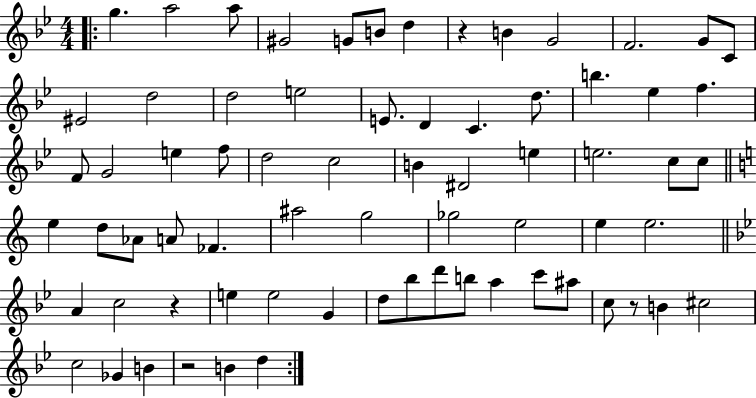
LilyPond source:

{
  \clef treble
  \numericTimeSignature
  \time 4/4
  \key bes \major
  \repeat volta 2 { \bar ".|:" g''4. a''2 a''8 | gis'2 g'8 b'8 d''4 | r4 b'4 g'2 | f'2. g'8 c'8 | \break eis'2 d''2 | d''2 e''2 | e'8. d'4 c'4. d''8. | b''4. ees''4 f''4. | \break f'8 g'2 e''4 f''8 | d''2 c''2 | b'4 dis'2 e''4 | e''2. c''8 c''8 | \break \bar "||" \break \key c \major e''4 d''8 aes'8 a'8 fes'4. | ais''2 g''2 | ges''2 e''2 | e''4 e''2. | \break \bar "||" \break \key bes \major a'4 c''2 r4 | e''4 e''2 g'4 | d''8 bes''8 d'''8 b''8 a''4 c'''8 ais''8 | c''8 r8 b'4 cis''2 | \break c''2 ges'4 b'4 | r2 b'4 d''4 | }
}